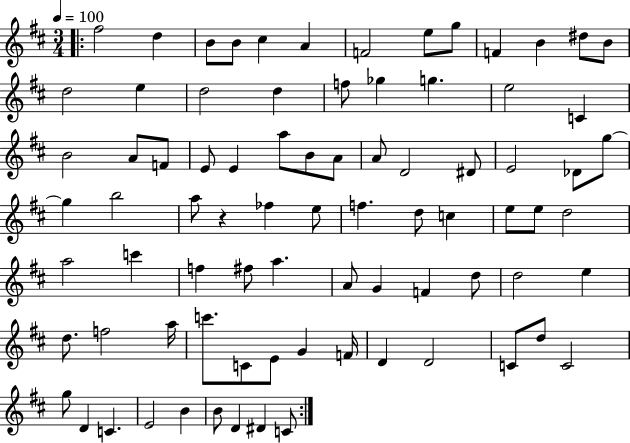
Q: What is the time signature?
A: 3/4